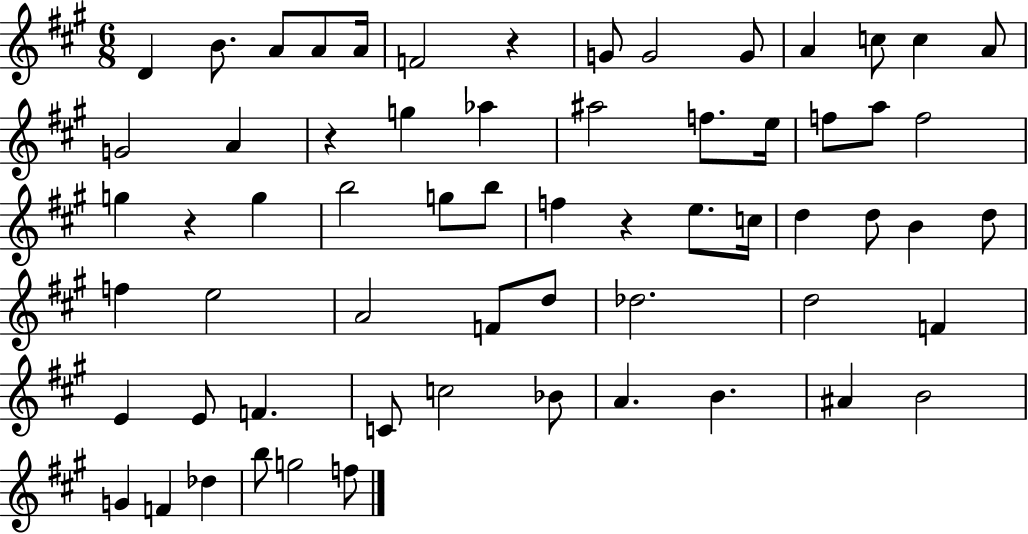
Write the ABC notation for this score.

X:1
T:
M:6/8
L:1/8
K:A
D2 B3/2 A A A/2 | =F4 z2 | =G =G4 =G | A2 =c =c2 A |
=G4 A2 | z2 =g2 _a2 | ^a4 =f3/2 e/2 | =f a =f4 |
=g2 z2 =g2 | b4 =g b | =f2 z2 e3/2 =c/2 | d2 d B2 d |
=f2 e4 | A4 =F d | _d6 | d4 =F2 |
E2 E =F3 | =C =c4 _B | A3 B3 | ^A2 B4 |
=G2 =F2 _d2 | b =g4 =f |]